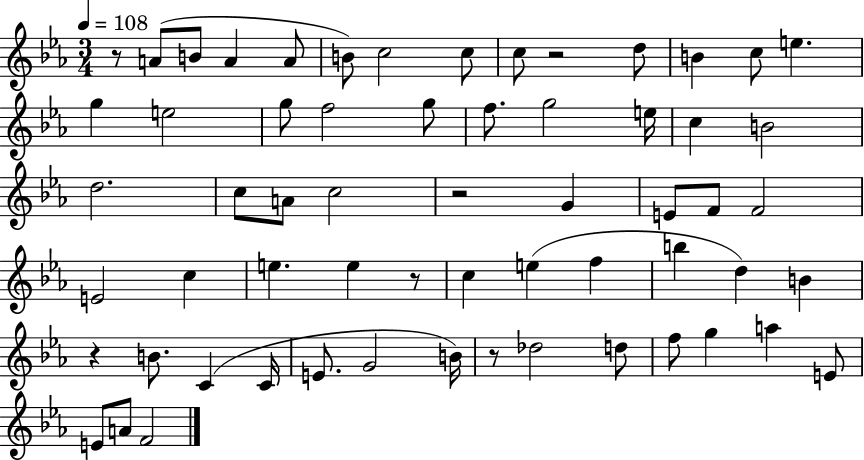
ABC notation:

X:1
T:
M:3/4
L:1/8
Q:1/4=108
K:Eb
z (=A =B =A2 =A | =B) c4 c | c z4 d | =B2 c =e3 |
g2 =e4 | g f4 g | f3/2 g4 =e/2 | c2 =B4 |
d6 | c =A c4 | z4 G2 | =E F F4 |
=E4 c2 | =e3 =e2 z | c2 (=e2 f2 | =b2 d2) =B2 |
z2 =B3/2 (C2 C/2 | =E3/2 G4 =B/2) | z _d4 =d | f g2 =a2 =E |
=E =A F4 |]